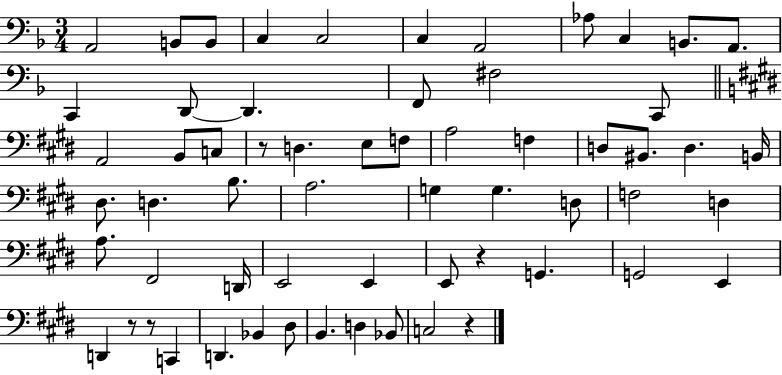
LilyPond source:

{
  \clef bass
  \numericTimeSignature
  \time 3/4
  \key f \major
  a,2 b,8 b,8 | c4 c2 | c4 a,2 | aes8 c4 b,8. a,8. | \break c,4 d,8~ d,4. | f,8 fis2 c,8 | \bar "||" \break \key e \major a,2 b,8 c8 | r8 d4. e8 f8 | a2 f4 | d8 bis,8. d4. b,16 | \break dis8. d4. b8. | a2. | g4 g4. d8 | f2 d4 | \break a8. fis,2 d,16 | e,2 e,4 | e,8 r4 g,4. | g,2 e,4 | \break d,4 r8 r8 c,4 | d,4. bes,4 dis8 | b,4. d4 bes,8 | c2 r4 | \break \bar "|."
}